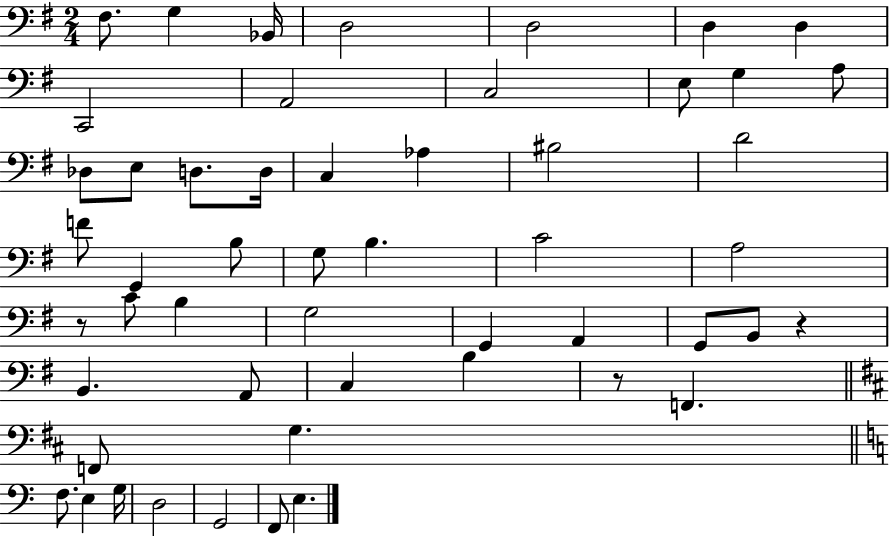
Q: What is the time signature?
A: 2/4